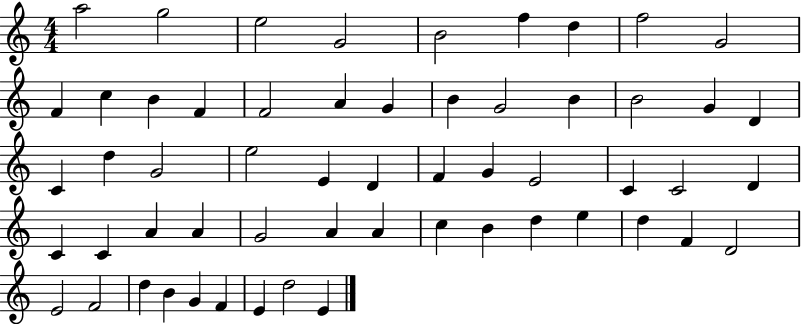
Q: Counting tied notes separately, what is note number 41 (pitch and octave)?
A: A4